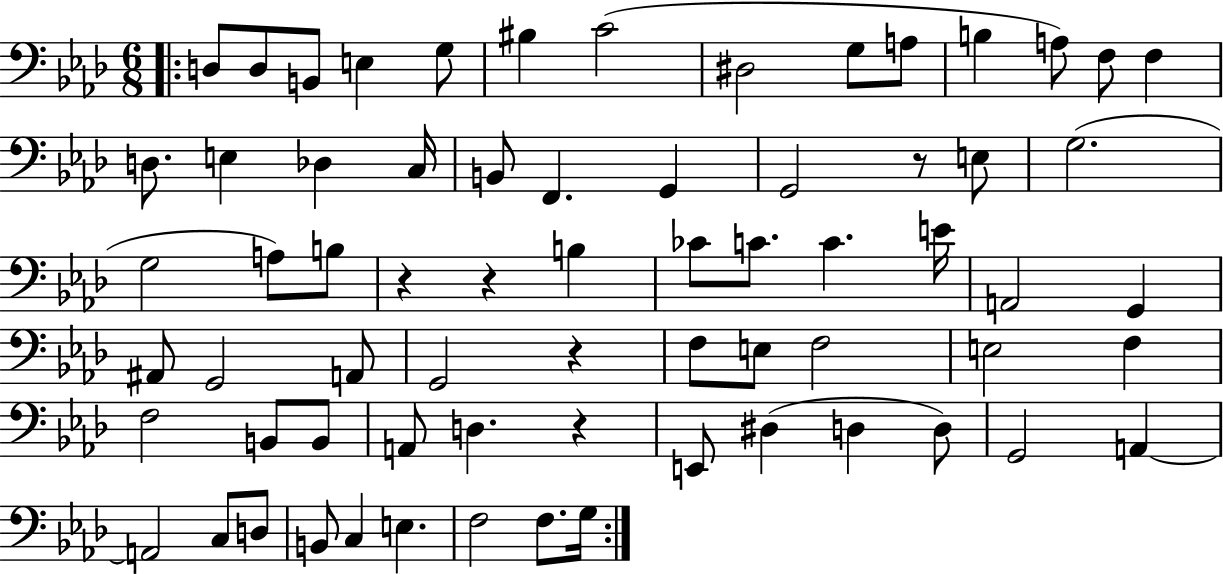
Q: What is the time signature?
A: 6/8